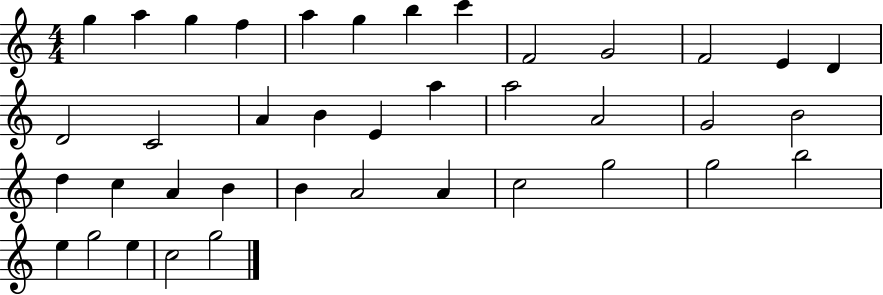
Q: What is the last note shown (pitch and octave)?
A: G5